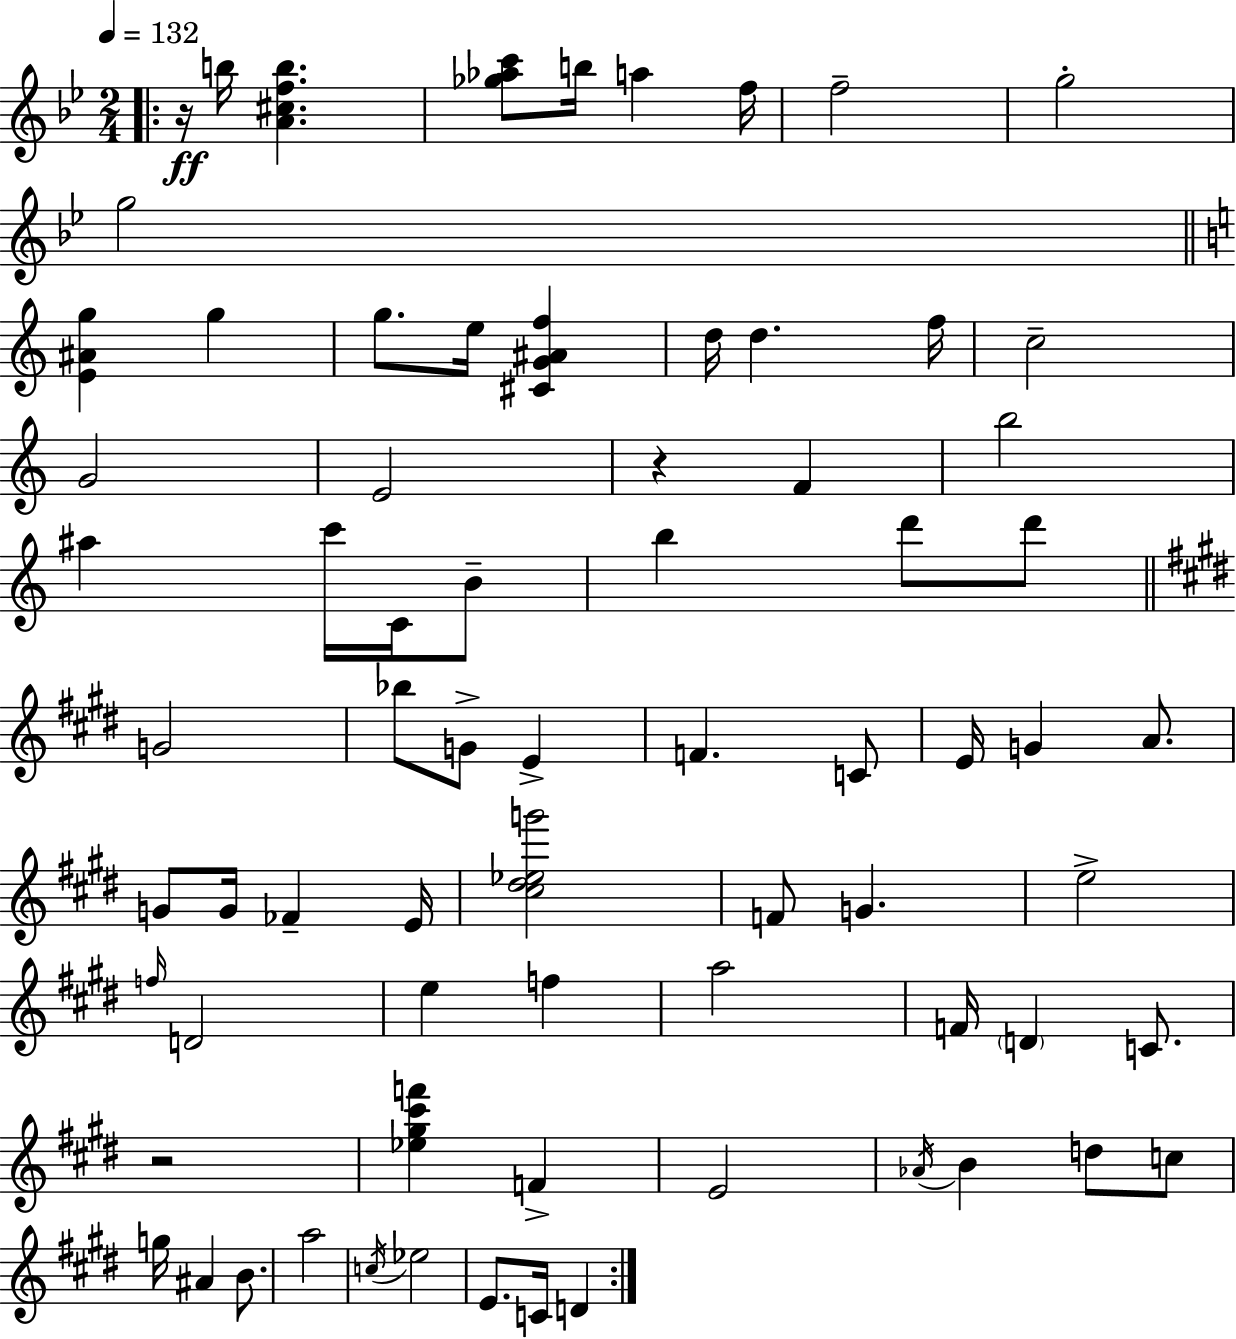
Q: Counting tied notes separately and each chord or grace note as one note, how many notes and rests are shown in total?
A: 73